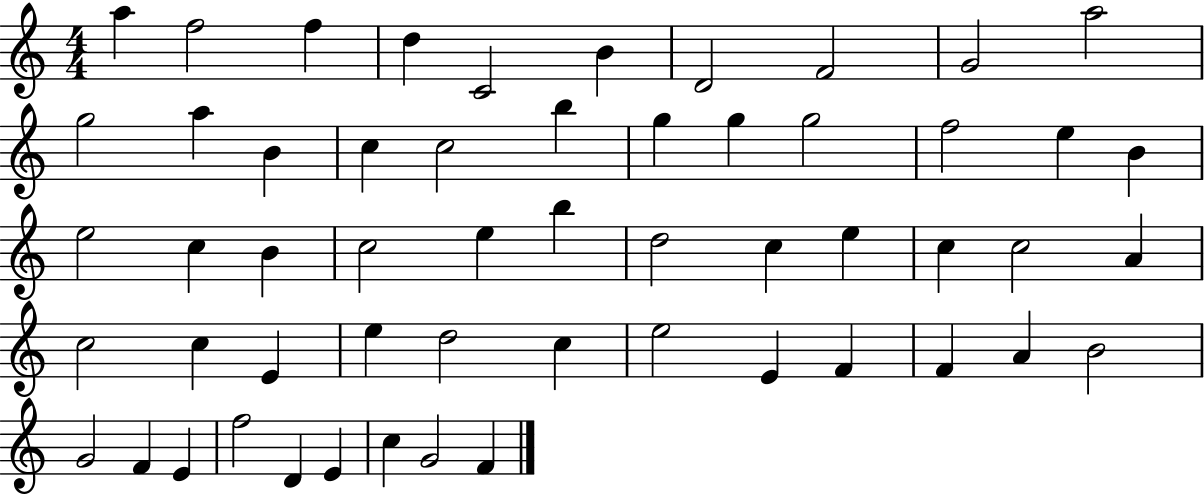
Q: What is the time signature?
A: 4/4